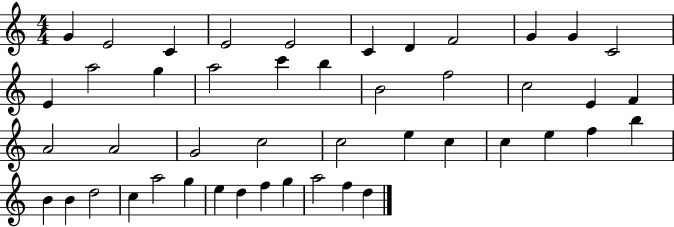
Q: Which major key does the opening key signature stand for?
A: C major